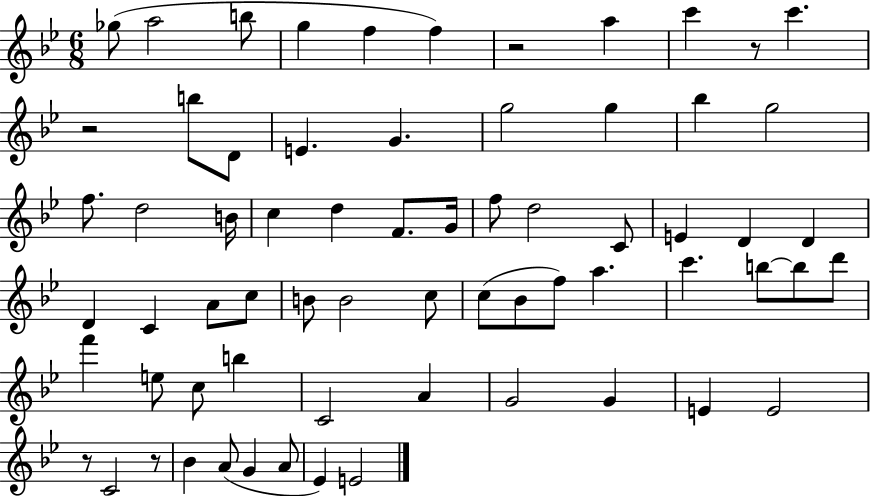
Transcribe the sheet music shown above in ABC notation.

X:1
T:
M:6/8
L:1/8
K:Bb
(_g a4 =b | g2 f2 f2) | z4 a2 | c'2 z c'3 |
z4 =b D | =E3 G3 | g4 g2 | b2 g4 |
f3/2 d4 =B/2 | c2 d2 F3/2 G/2 | f d4 C | =E2 D2 D2 |
D2 C2 A c | =B =B4 c | (c B f) a3 | c'3 =b- =b d' |
f'2 =e c =b2 | C4 A2 | G4 G2 | =E2 =E4 |
z C4 z | B2 (A G2 A | E2) =E4 |]